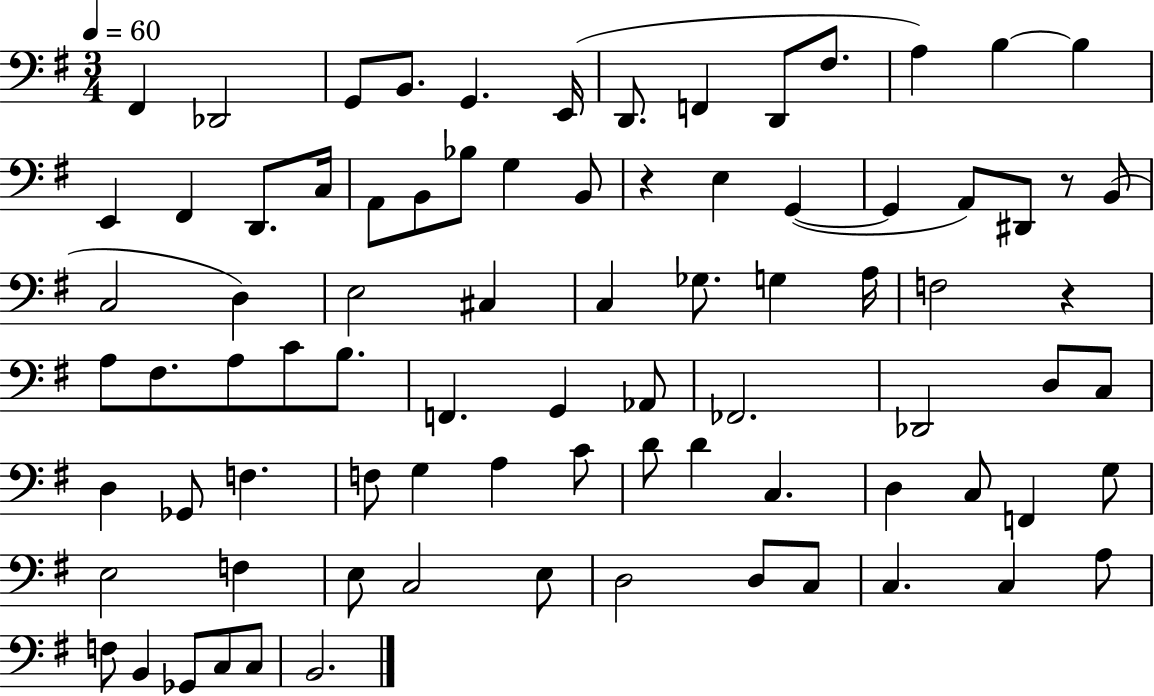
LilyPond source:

{
  \clef bass
  \numericTimeSignature
  \time 3/4
  \key g \major
  \tempo 4 = 60
  fis,4 des,2 | g,8 b,8. g,4. e,16( | d,8. f,4 d,8 fis8. | a4) b4~ b4 | \break e,4 fis,4 d,8. c16 | a,8 b,8 bes8 g4 b,8 | r4 e4 g,4~( | g,4 a,8) dis,8 r8 b,8( | \break c2 d4) | e2 cis4 | c4 ges8. g4 a16 | f2 r4 | \break a8 fis8. a8 c'8 b8. | f,4. g,4 aes,8 | fes,2. | des,2 d8 c8 | \break d4 ges,8 f4. | f8 g4 a4 c'8 | d'8 d'4 c4. | d4 c8 f,4 g8 | \break e2 f4 | e8 c2 e8 | d2 d8 c8 | c4. c4 a8 | \break f8 b,4 ges,8 c8 c8 | b,2. | \bar "|."
}